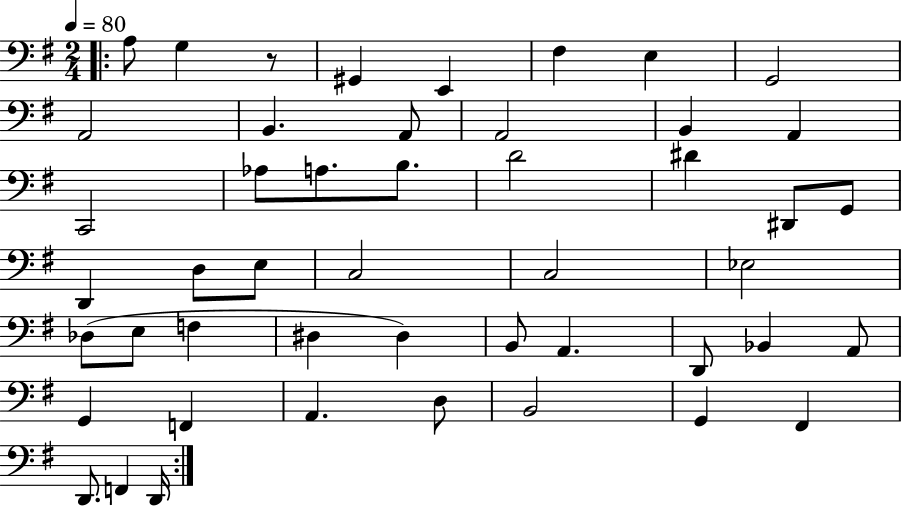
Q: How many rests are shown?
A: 1